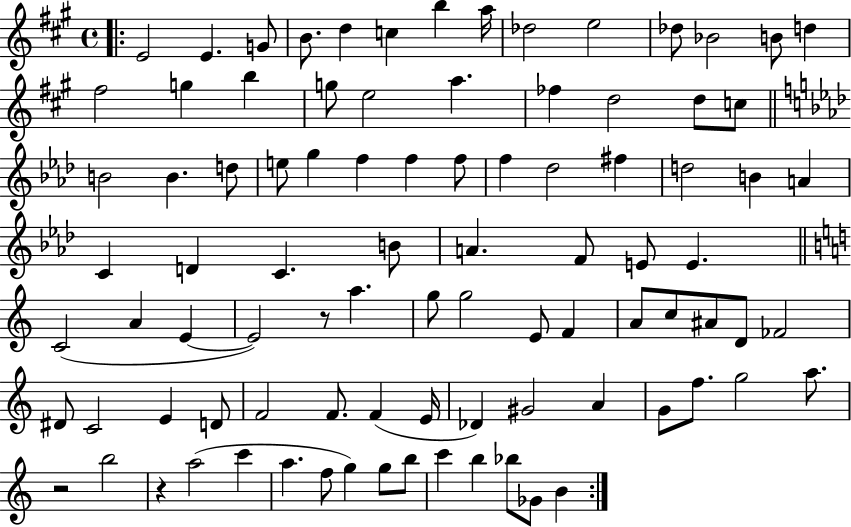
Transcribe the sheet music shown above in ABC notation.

X:1
T:
M:C
L:1/8
K:A
|: E4 E3 =G | B3/2 d2 =c2 b2 a/2 | _d4 e4 | _d _B4 =B =d2 |
f4 =g2 b2 | =g e4 a3 | _f2 d4 d =c ||
K:Ab
=B4 =B3 =d | =e g2 f2 f2 f | f2 d4 ^f2 | =d4 =B2 =A2 |
C2 =D2 C3 =B | =A3 F =E =E3 ||
K:C
(C4 A2 E2- | E4) z a3 | g g4 E F2 | A c ^A D _F4 |
^D C4 E2 =D | F4 F3/2 (F2 E/2 | _D2) ^G4 A2 | G f3/2 g4 a3/2 |
z4 b4 | z2 (a4 c'2 | a3 f g2) g b | c'2 b2 _b _G =B2 :|